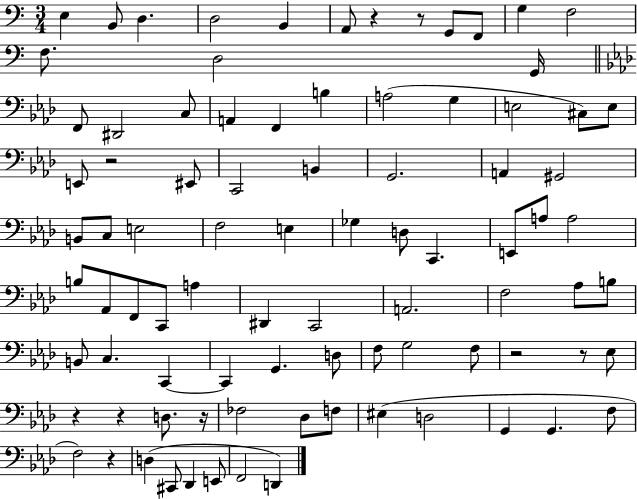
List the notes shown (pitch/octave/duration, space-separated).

E3/q B2/e D3/q. D3/h B2/q A2/e R/q R/e G2/e F2/e G3/q F3/h F3/e. D3/h G2/s F2/e D#2/h C3/e A2/q F2/q B3/q A3/h G3/q E3/h C#3/e E3/e E2/e R/h E#2/e C2/h B2/q G2/h. A2/q G#2/h B2/e C3/e E3/h F3/h E3/q Gb3/q D3/e C2/q. E2/e A3/e A3/h B3/e Ab2/e F2/e C2/e A3/q D#2/q C2/h A2/h. F3/h Ab3/e B3/e B2/e C3/q. C2/q C2/q G2/q. D3/e F3/e G3/h F3/e R/h R/e Eb3/e R/q R/q D3/e. R/s Fb3/h Db3/e F3/e E#3/q D3/h G2/q G2/q. F3/e F3/h R/q D3/q C#2/e Db2/q E2/e F2/h D2/q